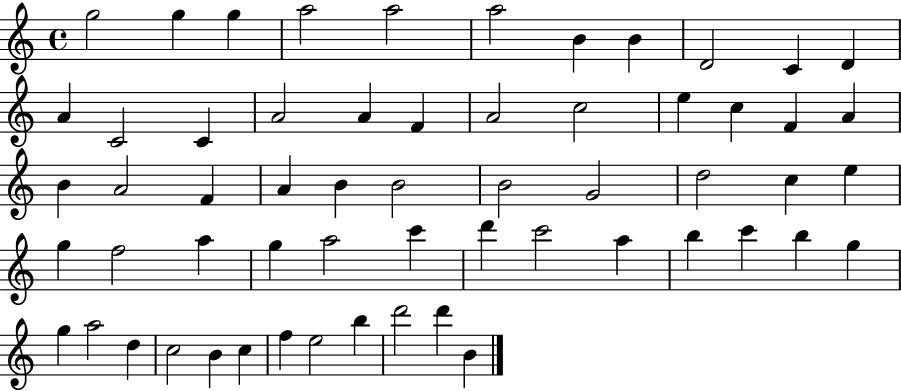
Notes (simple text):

G5/h G5/q G5/q A5/h A5/h A5/h B4/q B4/q D4/h C4/q D4/q A4/q C4/h C4/q A4/h A4/q F4/q A4/h C5/h E5/q C5/q F4/q A4/q B4/q A4/h F4/q A4/q B4/q B4/h B4/h G4/h D5/h C5/q E5/q G5/q F5/h A5/q G5/q A5/h C6/q D6/q C6/h A5/q B5/q C6/q B5/q G5/q G5/q A5/h D5/q C5/h B4/q C5/q F5/q E5/h B5/q D6/h D6/q B4/q